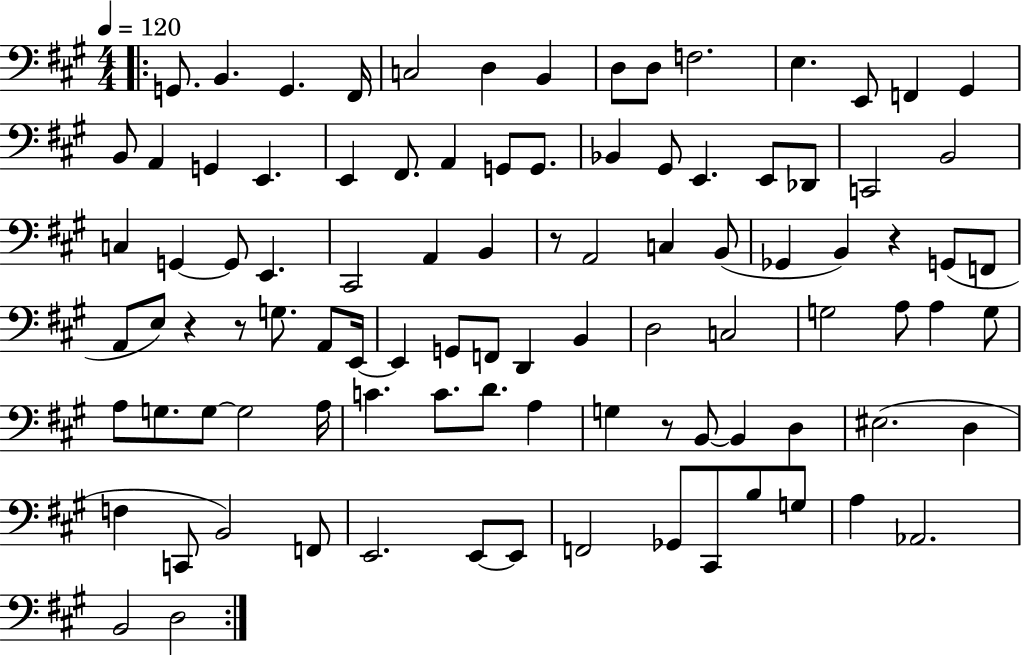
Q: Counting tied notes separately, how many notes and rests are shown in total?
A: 96